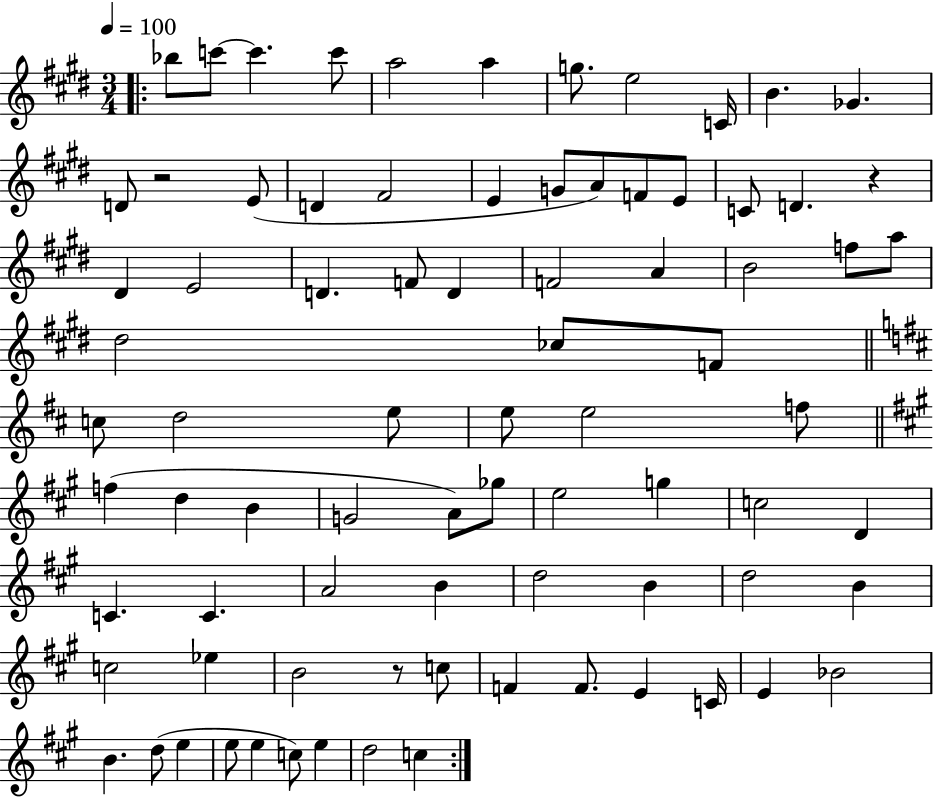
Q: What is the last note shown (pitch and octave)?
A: C5